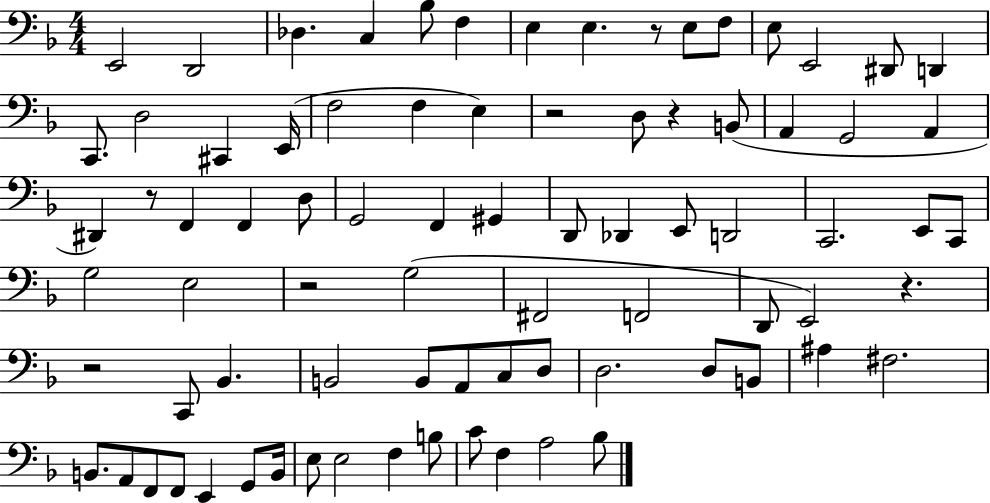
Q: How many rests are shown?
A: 7